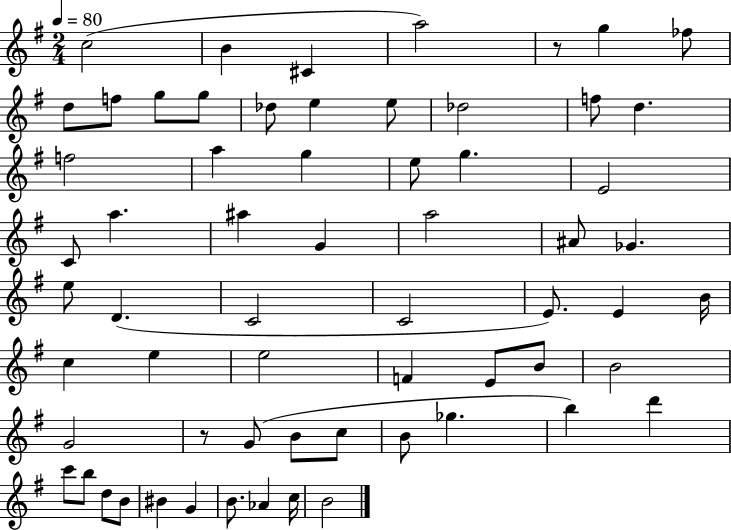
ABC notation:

X:1
T:
M:2/4
L:1/8
Q:1/4=80
K:G
(c4 | B2 ^C2 | a4) | z g2 _f |
d =f g g | _d e2 e | _d4 | =f d3 |
=f4 | a2 g2 | e g3 | E4 |
C a3 | ^a2 G2 | a4 | ^A _G3 |
e (D3 | C4 | C4 | E3/2) E2 B/2 |
c2 e2 | e4 | =F2 E B | B4 |
G4 | z (G B c | B _g3 | b2) d'2 |
c' b d B | ^B2 G2 | B3/2 _A2 c/2 | B4 |]